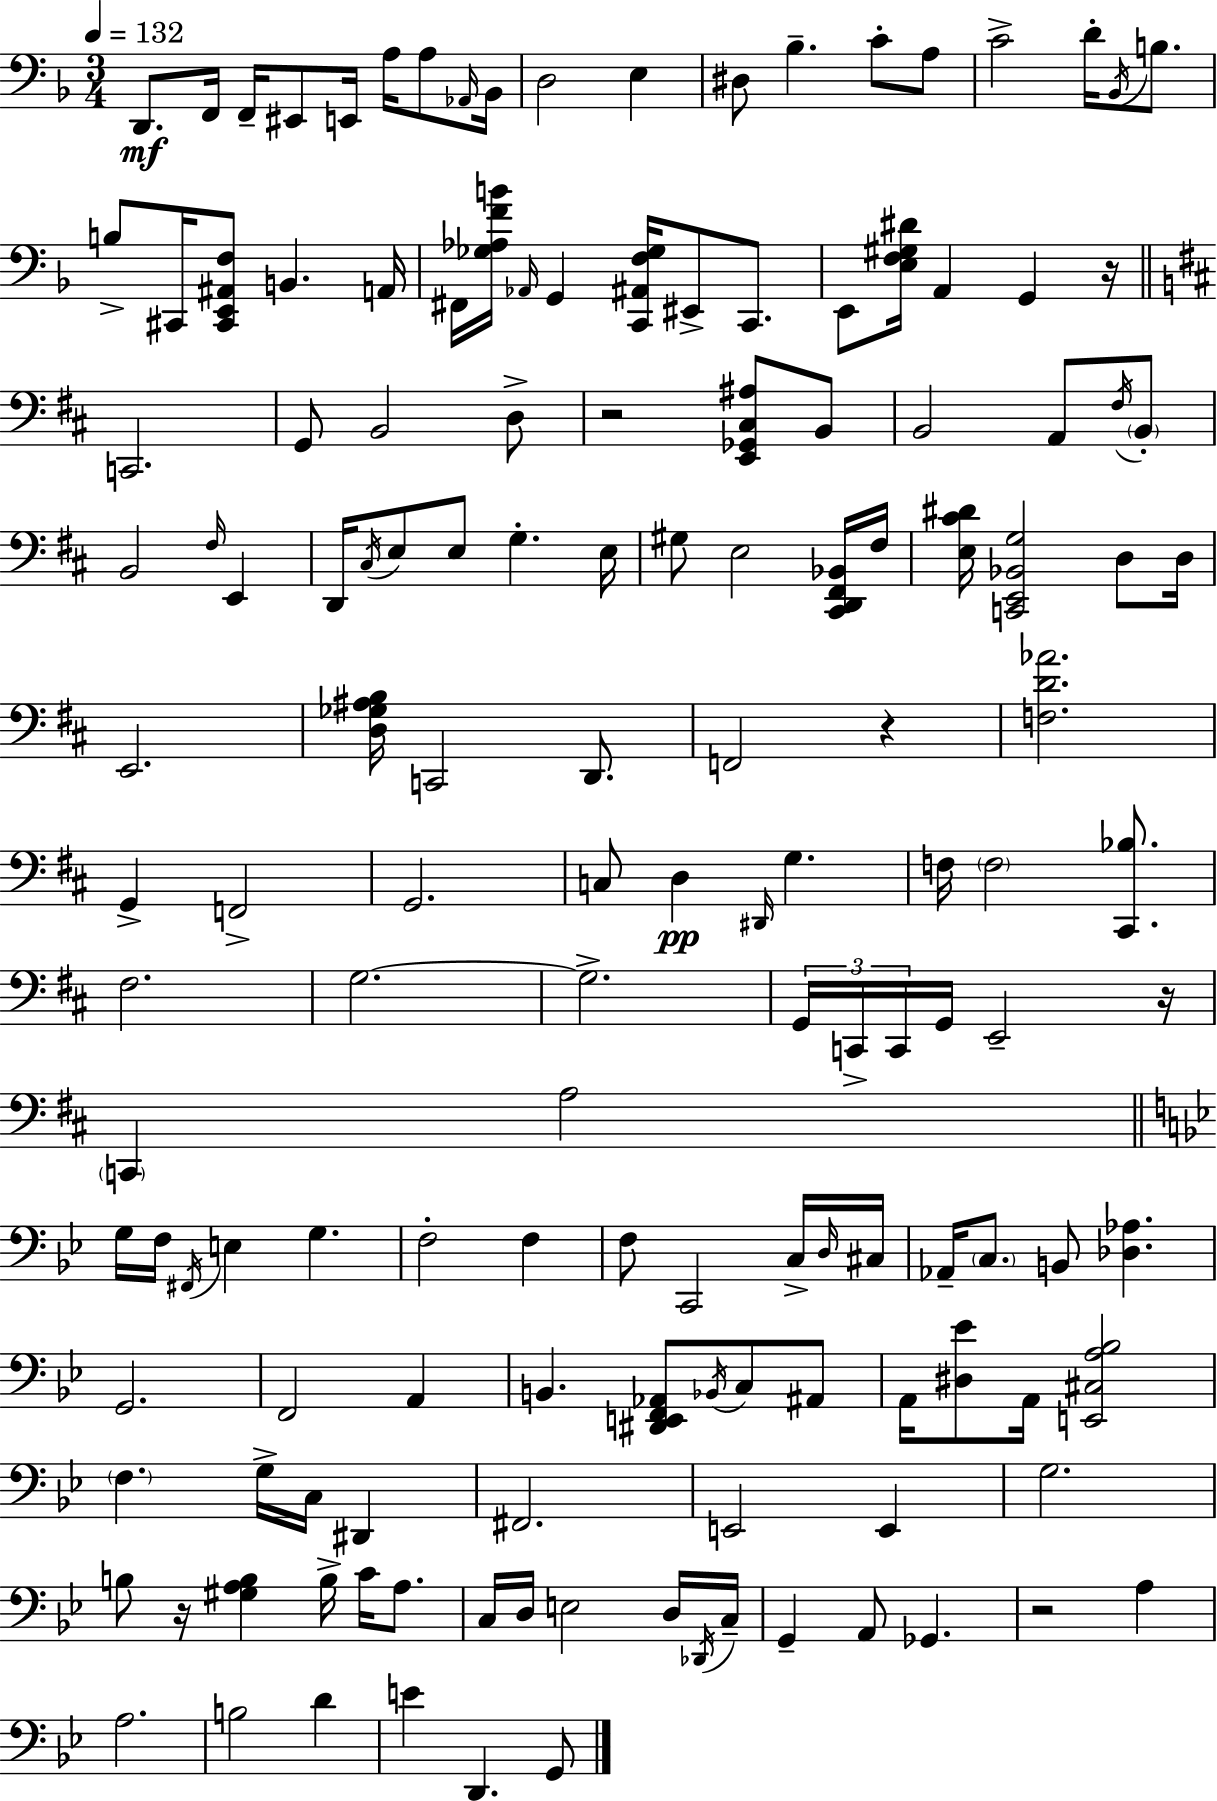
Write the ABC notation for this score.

X:1
T:
M:3/4
L:1/8
Q:1/4=132
K:Dm clef=bass
!mf!D,,3/2 F,,/2 !tenuto!F,,/2 ^E,, =E,,/2 A,/2 A, {_A,,/2} B,,/2 | D,4 E,2 | ^D, !tenuto!B,3 .C A, | !accent!C4 .D/2 {/B,,/2} =B,3/2 |
!accent!=B, ^C,,/2 [^C,,E,,^A,,F,] =B,,3 =A,,/2 | ^F,,/2 [_G,_A,=F=B]/2 {_A,,/2} =G,,2 [C,,^A,,=F,_G,]/2 !accent!^E,, C,,3/2 | E,, [E,F,^G,^D]/2 A,,2 =G,,2 z/2 ||
K:D clef=bass
=C,,6 | G,, B,,4 !accent!D, | z4 [E,,_G,,C,^A,] B,, | B,,4 A,, {/F,/2} .B,, |
B,,4 {F,/2} E,,2 | D,,/2 {/C,/2} E, E, .G,3 E,/2 | ^G, E,4 [C,,D,,F,,_B,,]/2 F,/2 | [E,C^D]/2 [=C,,E,,_B,,G,]4 =D, =D,/2 |
E,,6 | [D,_G,^A,B,]/2 =C,,4 D,,3/2 | =F,,4 z2 | [=F,D_A]6 |
!accent!G,,2 !accent!=F,,4 | G,,6 | =C, !pp!D,2 {^D,,/2} G,3 | =F,/2 =F,4 [C,,_B,]3/2 |
F,6 | G,6- | !accent!G,6 | (3G,,/2 !accent!=C,,/2 =C,,/2 G,,/2 !tenuto!E,,4 z/2 |
=C,,2 A,4 ||
K:Gm clef=bass
G,/2 F,/2 {/^F,,/2} =E,2 G,3 | .F,4 F,2 | F, C,,4 !accent!C,/2 {D,/2} ^C,/2 | !tenuto!_A,,/2 C,3/2 =B,, [_D,_A,]3 |
G,,6 | F,,4 A,,2 | =B,,3 [^D,,=E,,F,,_A,,] {/_B,,/2} C, ^A,, | A,,/2 [^D,E] A,,/2 [=E,,^C,A,B,]4 |
F,3 !accent!G,/2 C,/2 ^D,,2 | ^F,,6 | =E,,4 =E,,2 | G,6 |
=B, z/2 [^G,A,=B,]2 !accent!=B,/2 C/2 A,3/2 | C,/2 D,/2 =E,4 D,/2 {/_D,,/2} !tenuto!C,/2 | !tenuto!G,,2 A,, _G,,3 | z4 A,2 |
A,6 | =B,4 D2 | =E2 D,,3 G,, |]